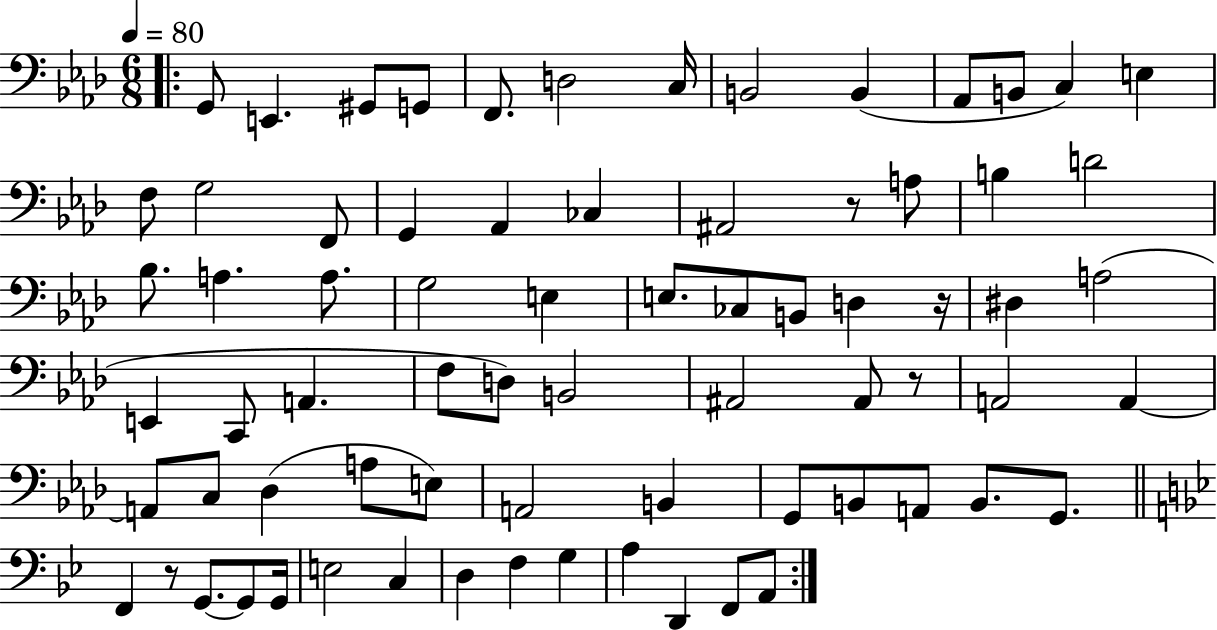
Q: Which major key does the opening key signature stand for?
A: Ab major